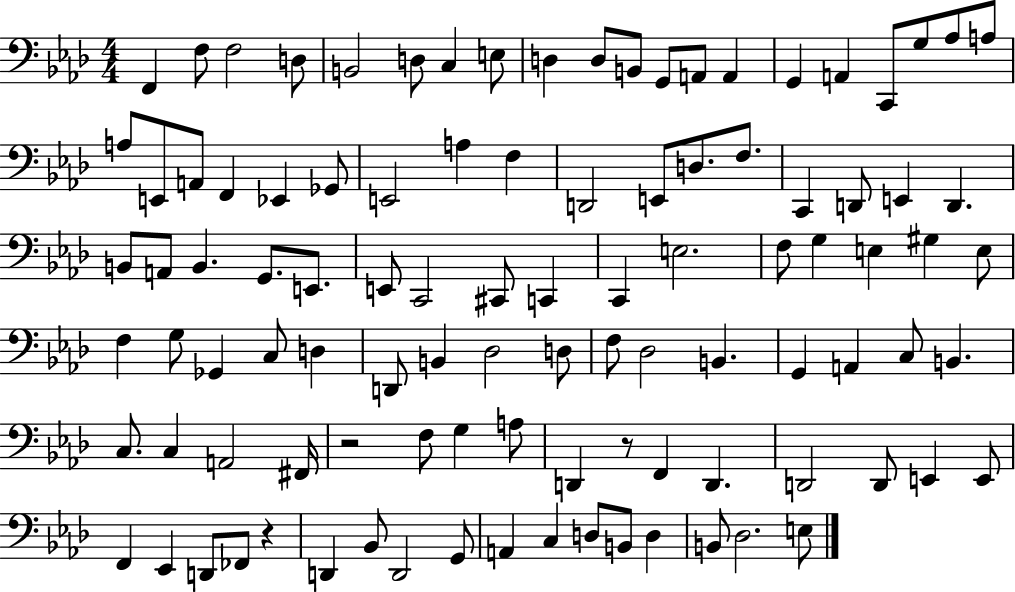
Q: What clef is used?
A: bass